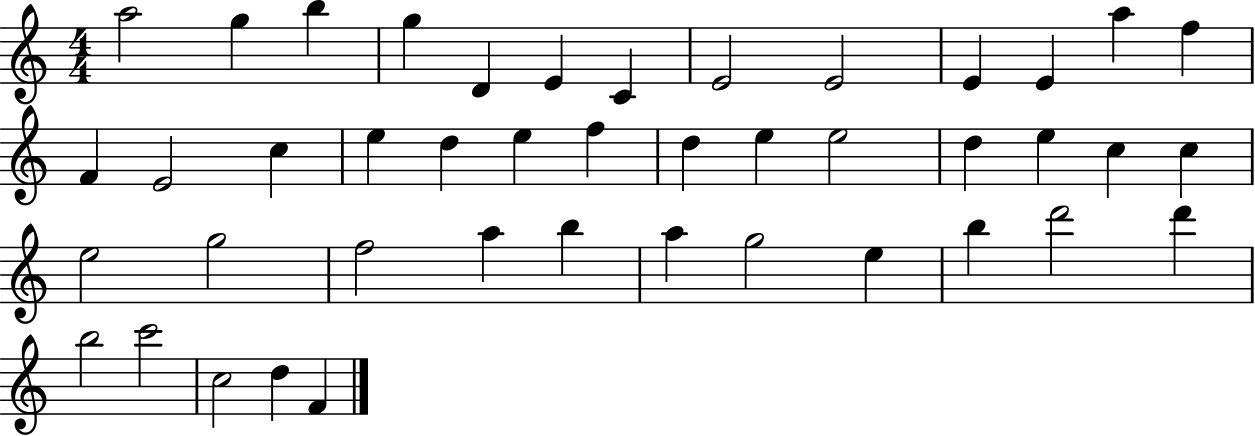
{
  \clef treble
  \numericTimeSignature
  \time 4/4
  \key c \major
  a''2 g''4 b''4 | g''4 d'4 e'4 c'4 | e'2 e'2 | e'4 e'4 a''4 f''4 | \break f'4 e'2 c''4 | e''4 d''4 e''4 f''4 | d''4 e''4 e''2 | d''4 e''4 c''4 c''4 | \break e''2 g''2 | f''2 a''4 b''4 | a''4 g''2 e''4 | b''4 d'''2 d'''4 | \break b''2 c'''2 | c''2 d''4 f'4 | \bar "|."
}